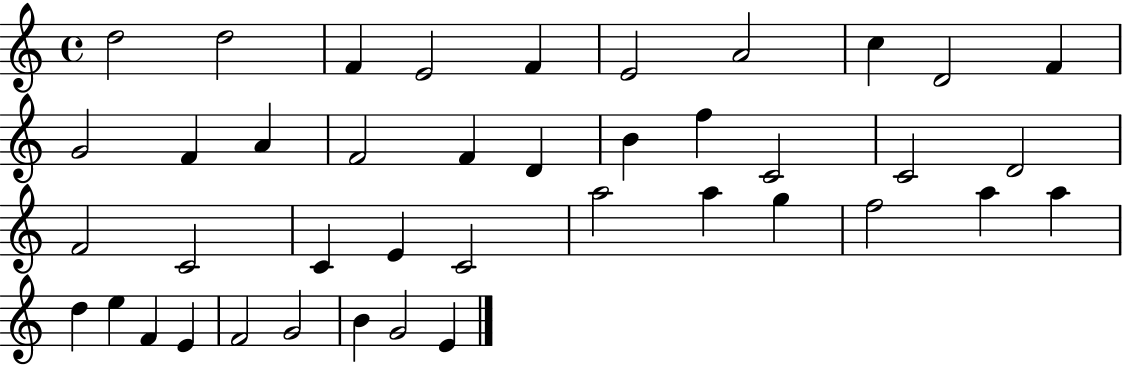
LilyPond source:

{
  \clef treble
  \time 4/4
  \defaultTimeSignature
  \key c \major
  d''2 d''2 | f'4 e'2 f'4 | e'2 a'2 | c''4 d'2 f'4 | \break g'2 f'4 a'4 | f'2 f'4 d'4 | b'4 f''4 c'2 | c'2 d'2 | \break f'2 c'2 | c'4 e'4 c'2 | a''2 a''4 g''4 | f''2 a''4 a''4 | \break d''4 e''4 f'4 e'4 | f'2 g'2 | b'4 g'2 e'4 | \bar "|."
}